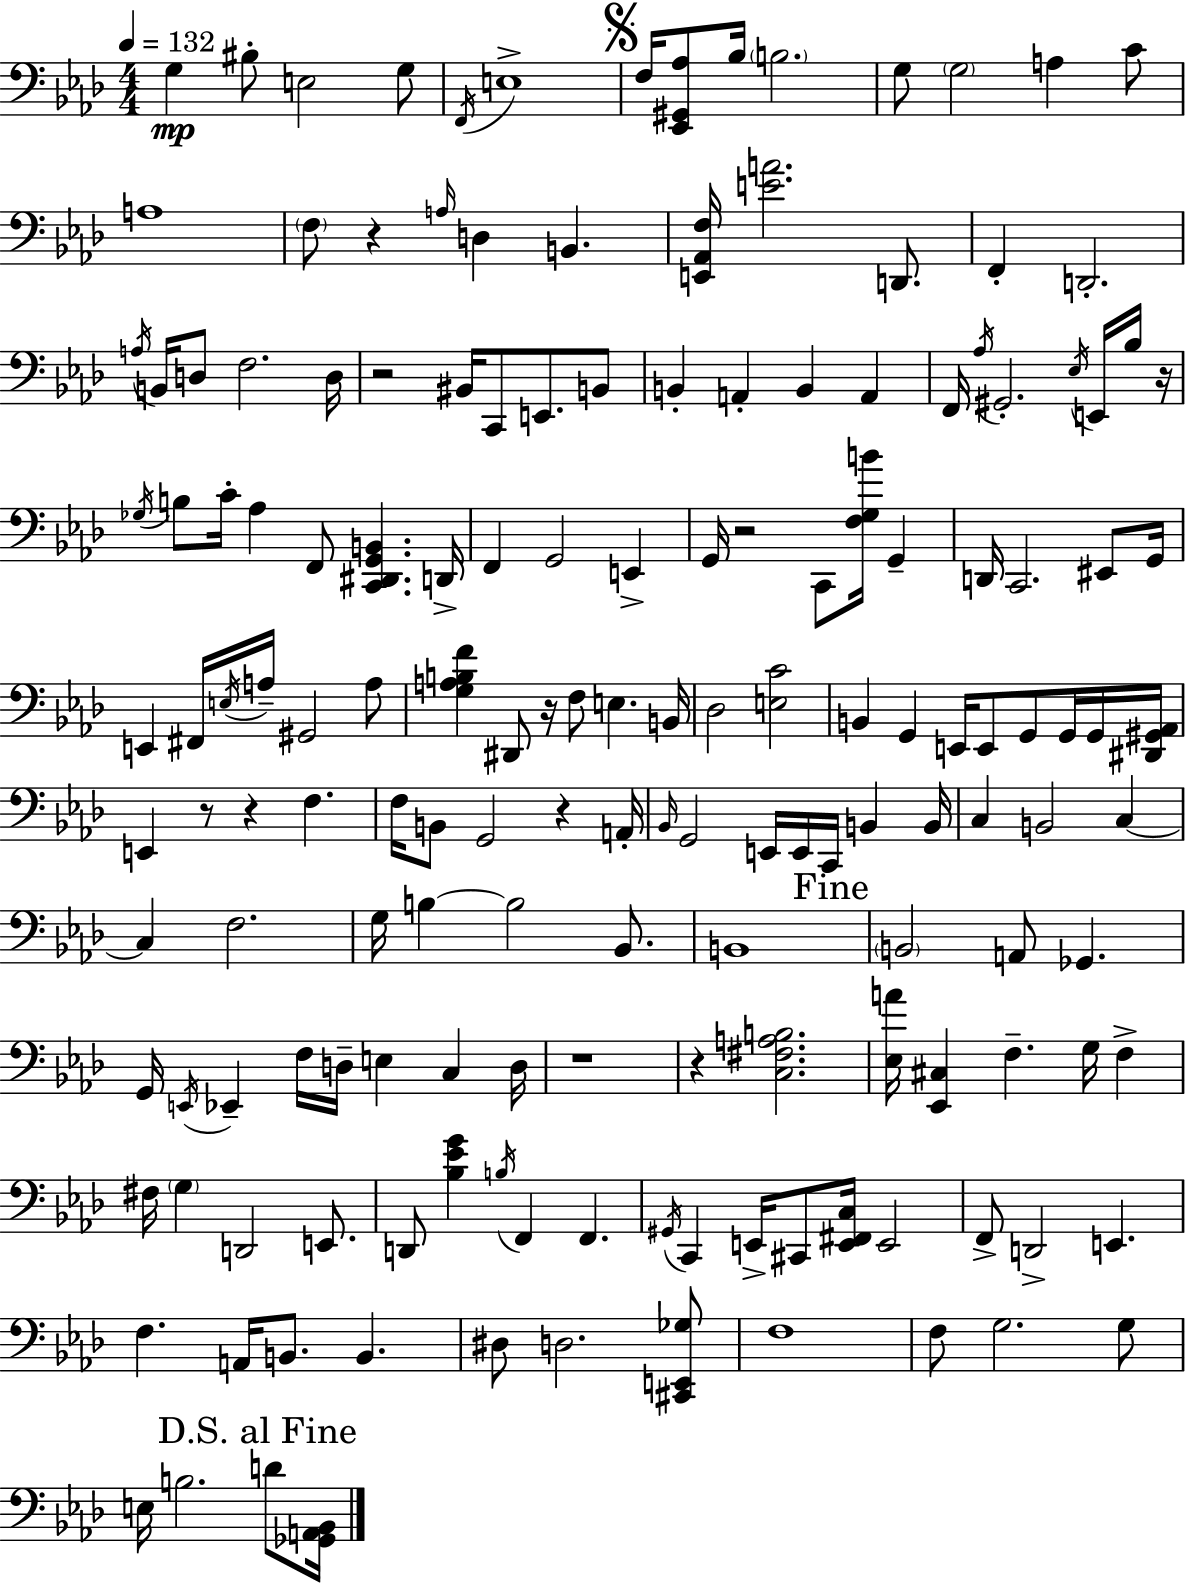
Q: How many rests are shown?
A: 10